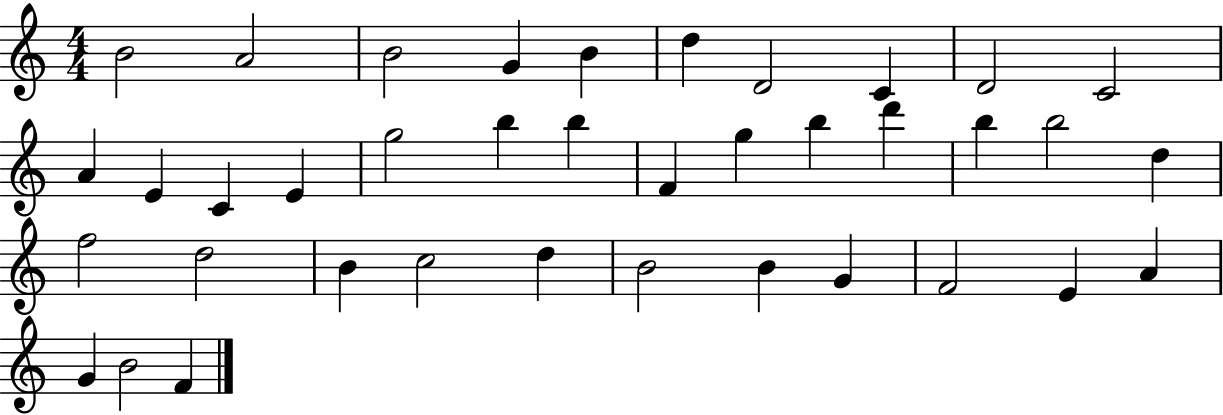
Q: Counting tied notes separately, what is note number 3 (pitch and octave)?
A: B4